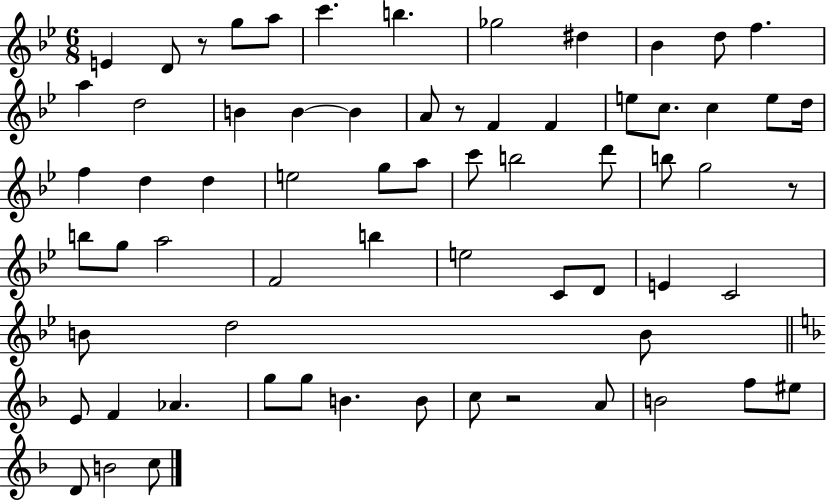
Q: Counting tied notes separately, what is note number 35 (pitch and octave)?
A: G5